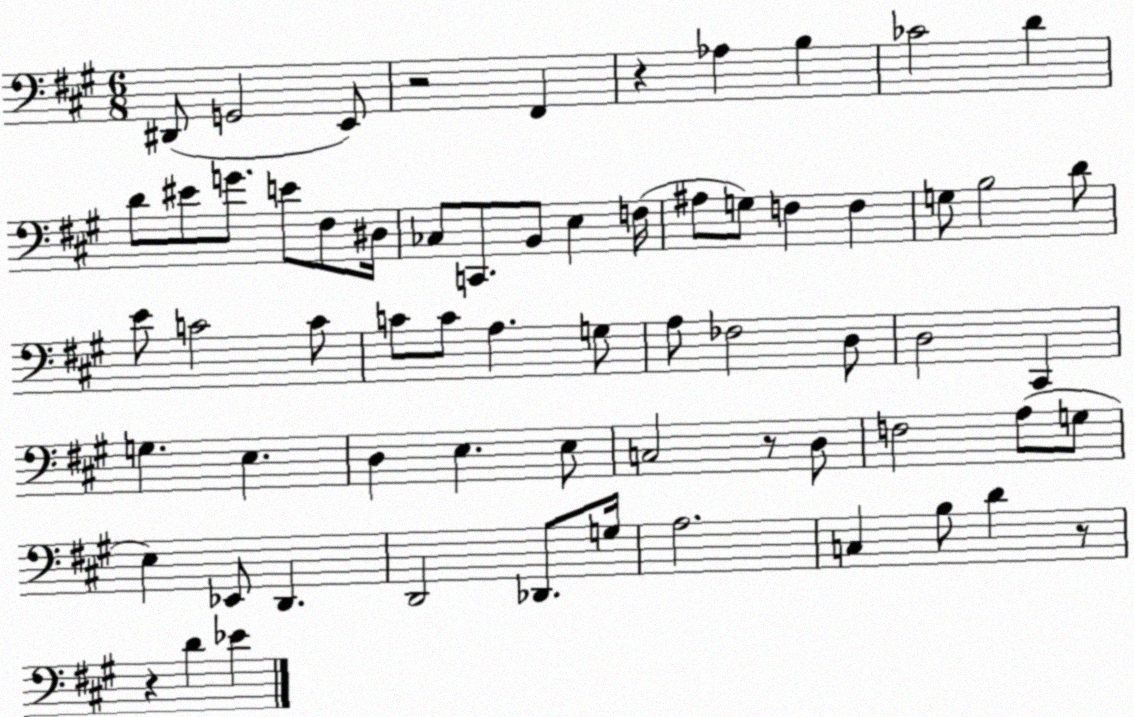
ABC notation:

X:1
T:
M:6/8
L:1/8
K:A clef=bass
(^D,, =G,,4 E,,) | z4 F,,2 | z2 _A,2 B,2 | _C4 D2 |
D ^E =G3/2 =E F, ^D,/2 | _C, =C,,3/2 B,, E,2 (=F,/2 | ^A, =G,) =F,2 =F,2 | =G, B,4 D |
E =C4 =C | =C =C A,3 =G, | A, _F,4 D, | D,4 C,,2 |
=G,3 E,3 | D,2 E,3 E, | =C,4 z D, | =F,4 (A, =G, |
E,2) _E,, D,,3 | D,,4 _D,,3/2 =G,/2 | A,6 | =C,2 B, D2 z |
z2 D2 _E2 |]